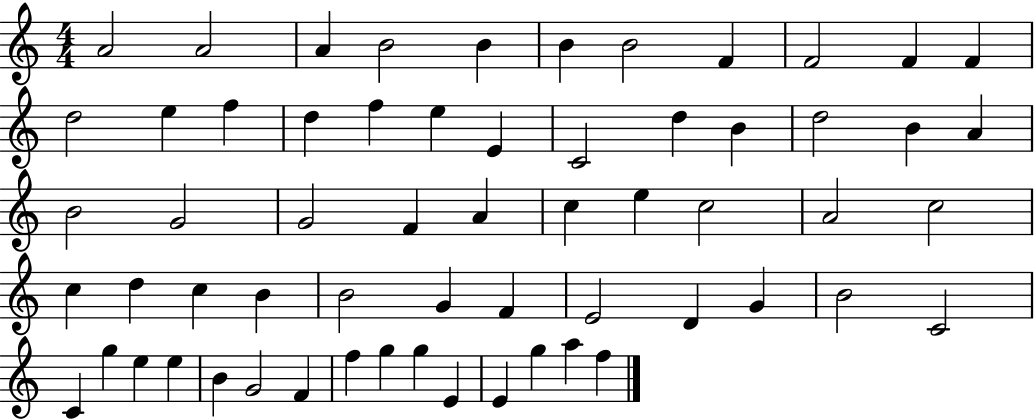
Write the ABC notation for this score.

X:1
T:
M:4/4
L:1/8
K:C
A4 A4 | A2 B4 B2 | B2 B4 F2 | F4 F2 F2 |
d4 e2 f2 | d2 f2 e2 E2 | C4 d2 B2 | d4 B2 A2 |
B4 G4 | G4 F2 A2 | c2 e2 c4 | A4 c4 |
c2 d2 c2 B2 | B4 G2 F2 | E4 D2 G2 | B4 C4 |
C2 g2 e2 e2 | B2 G4 F2 | f2 g2 g2 E2 | E2 g2 a2 f2 |]